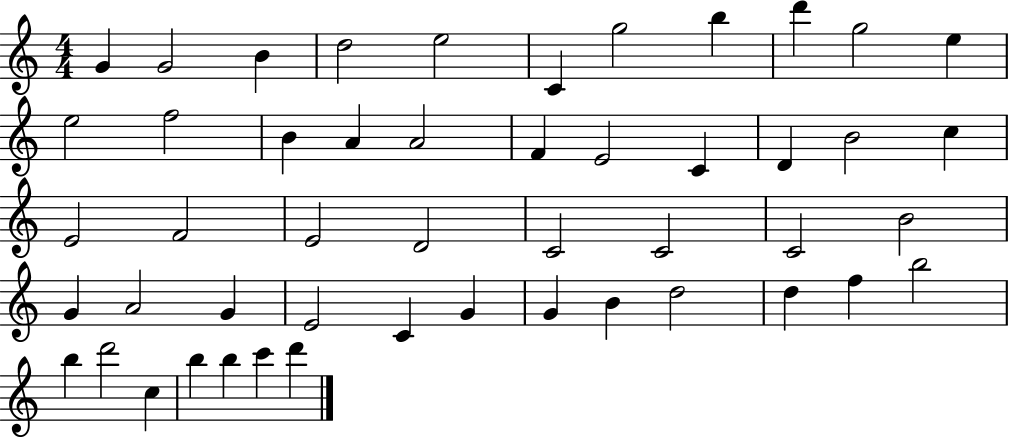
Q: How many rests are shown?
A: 0